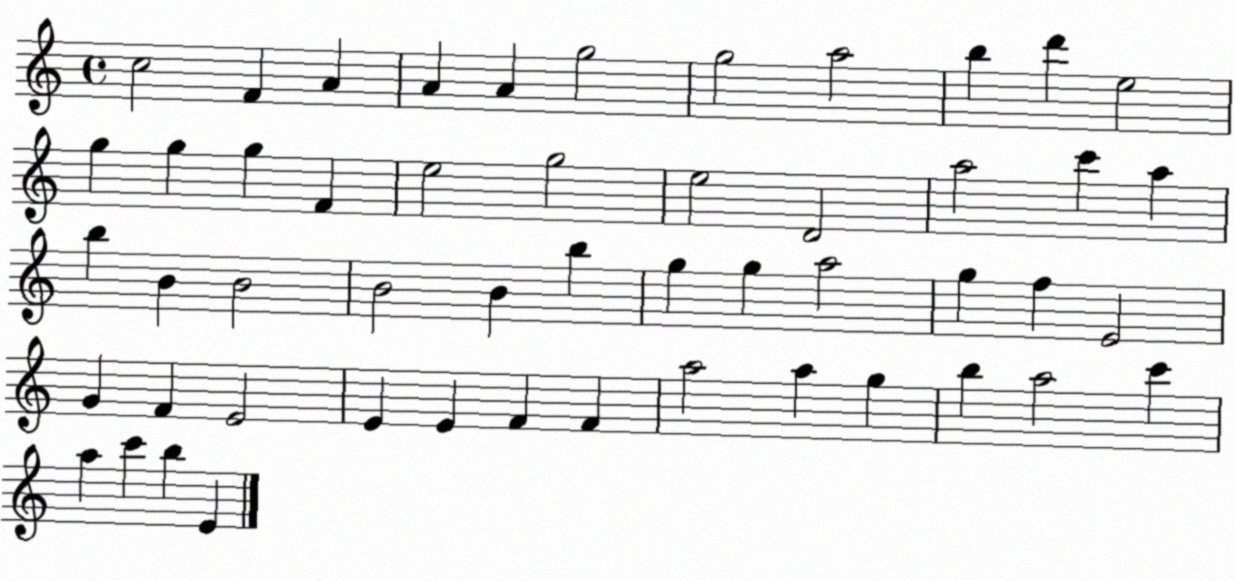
X:1
T:
M:C
L:1/8
K:C
c4 F2 A2 | A2 A2 g4 | g4 a4 | b2 d'2 e4 |
g2 g2 g2 F2 | e4 g4 | e4 D4 | a4 c'2 a2 |
b2 B2 B4 | B4 B2 b2 | g2 g2 a4 | g2 f2 E4 |
G2 F2 E4 | E2 E2 F2 F2 | a4 a2 g2 | b2 a4 c'2 |
a2 c'2 b2 E2 |]